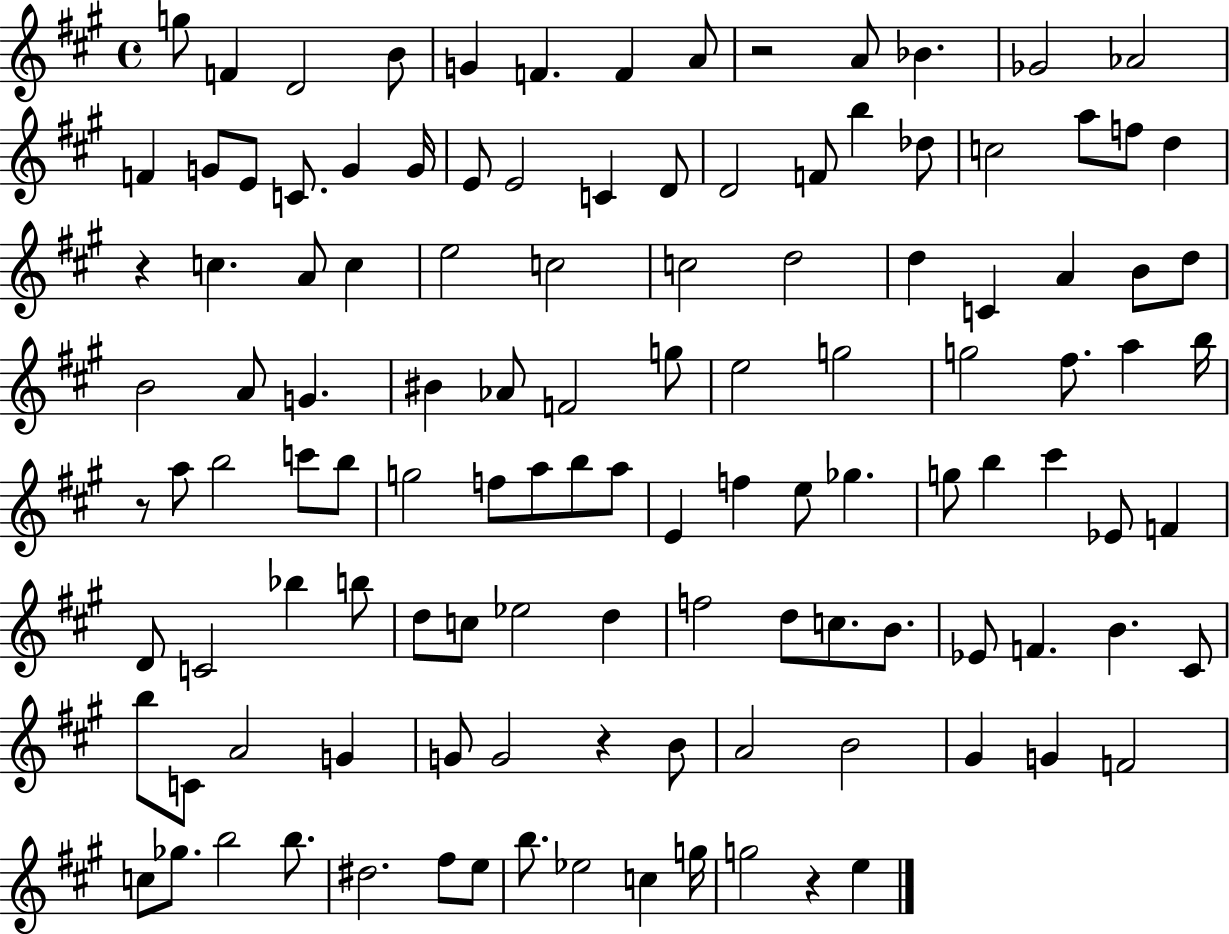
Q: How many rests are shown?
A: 5